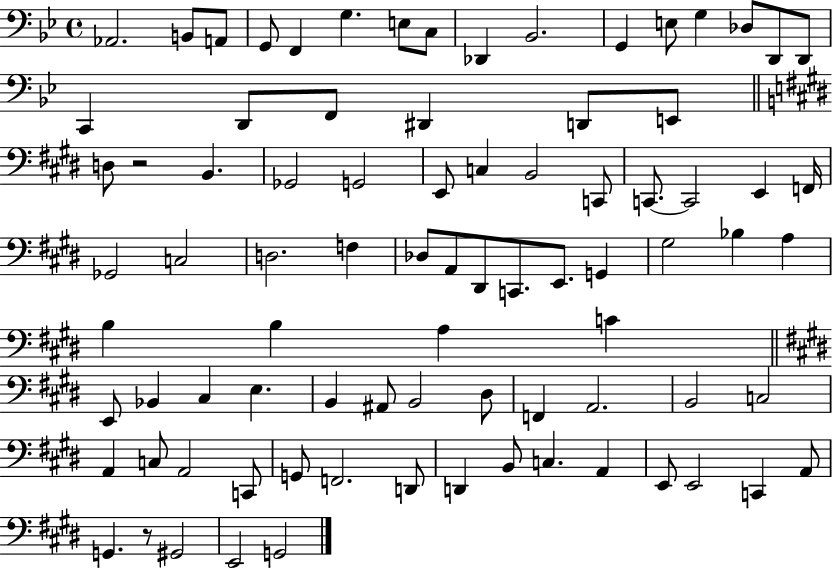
{
  \clef bass
  \time 4/4
  \defaultTimeSignature
  \key bes \major
  aes,2. b,8 a,8 | g,8 f,4 g4. e8 c8 | des,4 bes,2. | g,4 e8 g4 des8 d,8 d,8 | \break c,4 d,8 f,8 dis,4 d,8 e,8 | \bar "||" \break \key e \major d8 r2 b,4. | ges,2 g,2 | e,8 c4 b,2 c,8 | c,8.~ c,2 e,4 f,16 | \break ges,2 c2 | d2. f4 | des8 a,8 dis,8 c,8. e,8. g,4 | gis2 bes4 a4 | \break b4 b4 a4 c'4 | \bar "||" \break \key e \major e,8 bes,4 cis4 e4. | b,4 ais,8 b,2 dis8 | f,4 a,2. | b,2 c2 | \break a,4 c8 a,2 c,8 | g,8 f,2. d,8 | d,4 b,8 c4. a,4 | e,8 e,2 c,4 a,8 | \break g,4. r8 gis,2 | e,2 g,2 | \bar "|."
}